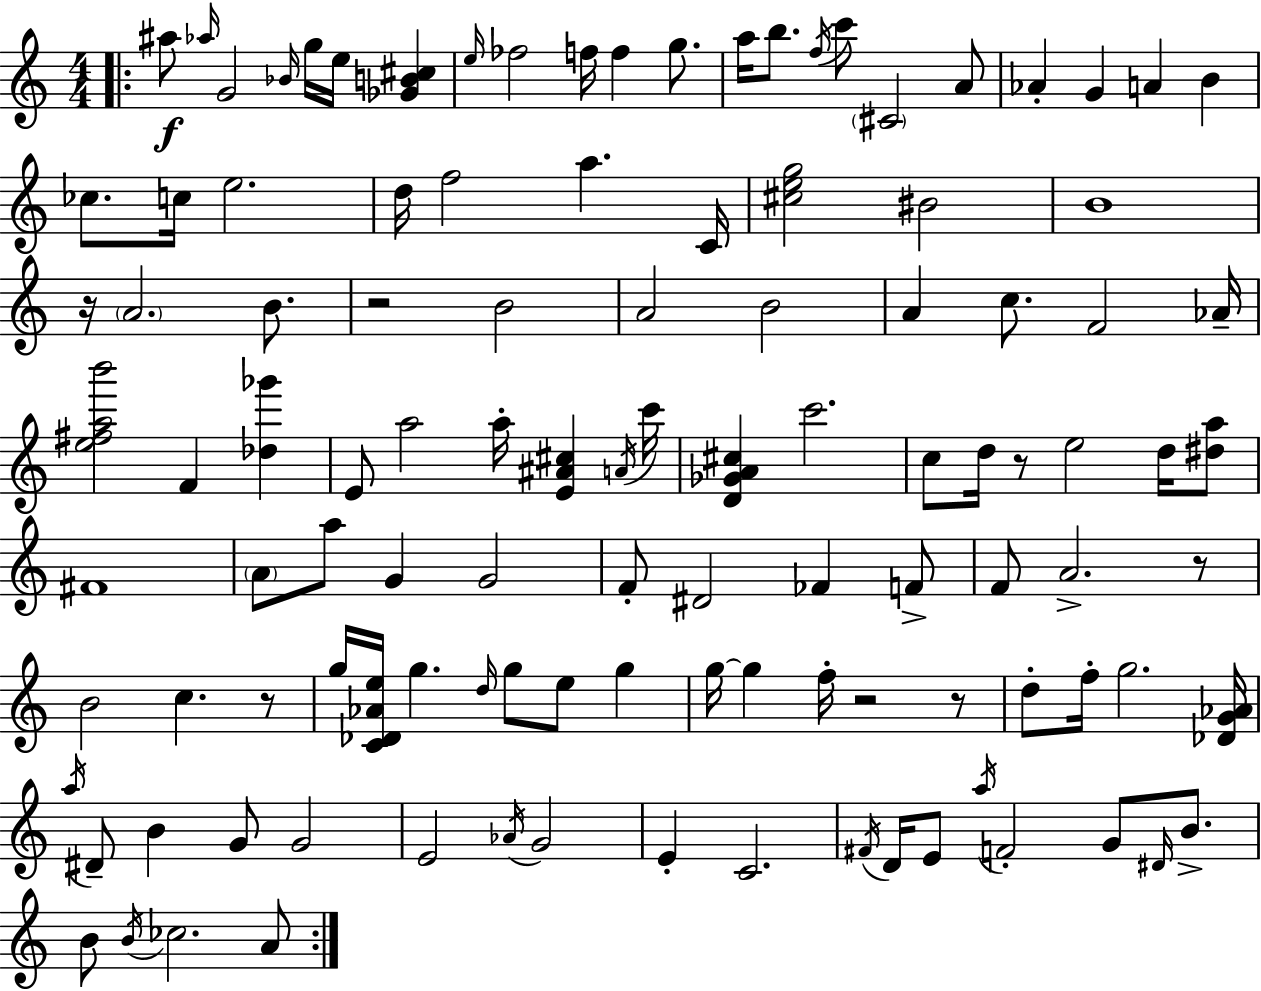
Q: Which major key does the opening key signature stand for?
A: C major